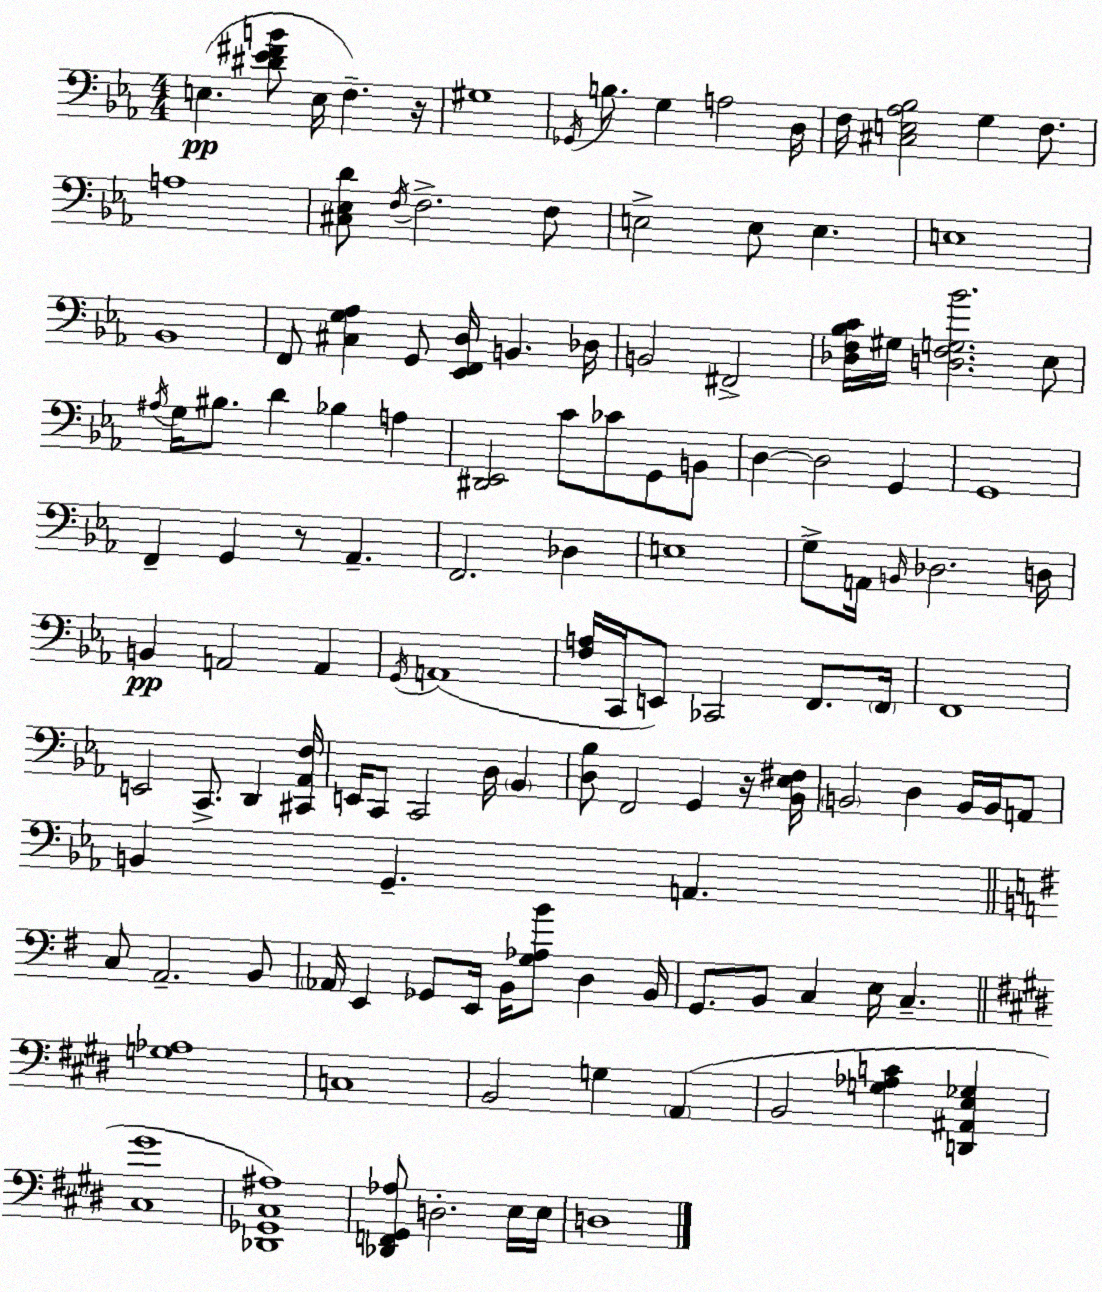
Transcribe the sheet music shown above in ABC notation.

X:1
T:
M:4/4
L:1/8
K:Eb clef=bass
(!pp!=E,3 [^D_E^F=B] =E,/2 !tenuto!=F,3) z/2 | ^G,8 | {/_G,,/2} =B,3/2 =G,2 =A,4 D,/2 | F,/2 [^C,=E,A,B,]4 G,2 F,3/2 |
=A,8 | [^C,E,D] {/F,/2} !accent!F,6 F, | !accent!=E,4 =E, =E,3 | =E,8 |
B,,8 | F,, [^C,G,A,]2 G,, [E,,F,,D,]/2 =B,,3 _D,/2 | =B,,4 !accent!^F,,4 | [_D,F,B,C]/2 ^G,/2 [=D,F,=G,B]6 E, |
{/^A,/2} G,/2 ^B,3/2 D2 _B,2 =A,2 | [^D,,E,,]4 C _C G,, =B,, | D,2- D,4 G,,2 | G,,8 |
!tenuto!F,,2 G,,2 z !tenuto!A,,3 | F,,6 _D,2 | =E,8 | !accent!G, =A,,/2 {=B,,/2} _D,6 =D,/2 |
!pp!=B,,2 =A,,4 =A,,2 | {/G,,/2} (=A,,8 | [F,=A,]/2 C,,/2 =E,,) _C,,4 F,,3/2 F,,/2 | F,,8 |
=E,,4 !accent!C,,3/2 D,,2 [^C,,A,,F,]/2 | =E,,/2 C,, C,,4 D,/2 B,,2 | [D,B,] F,,4 G,,2 z/2 [B,,E,^F,]/2 | =B,,4 D,2 =B,,/2 =B,,/2 =A,, |
=B,,2 !tenuto!G,,3 =A,,3 ||
K:G clef=bass
C, !tenuto!A,,6 B,, | _A,,/2 E,,2 _G,, E,,/2 B,,/2 [=G,_A,B] D,2 B,,/2 | G,,3/2 B,, C,2 E,/2 !tenuto!C,3 ||
K:E clef=bass
[=G,_A,]8 | =C,8 | B,,4 =G,2 (A,,2 | B,,4 [=G,_A,=C]2 [=D,,^A,,E,_G,]2 |
[C,G]8 | [_D,,_G,,C,^A,]8) | [_D,,=F,,G,,_A,] .=D,6 E,/2 E,/2 | =D,8 |]